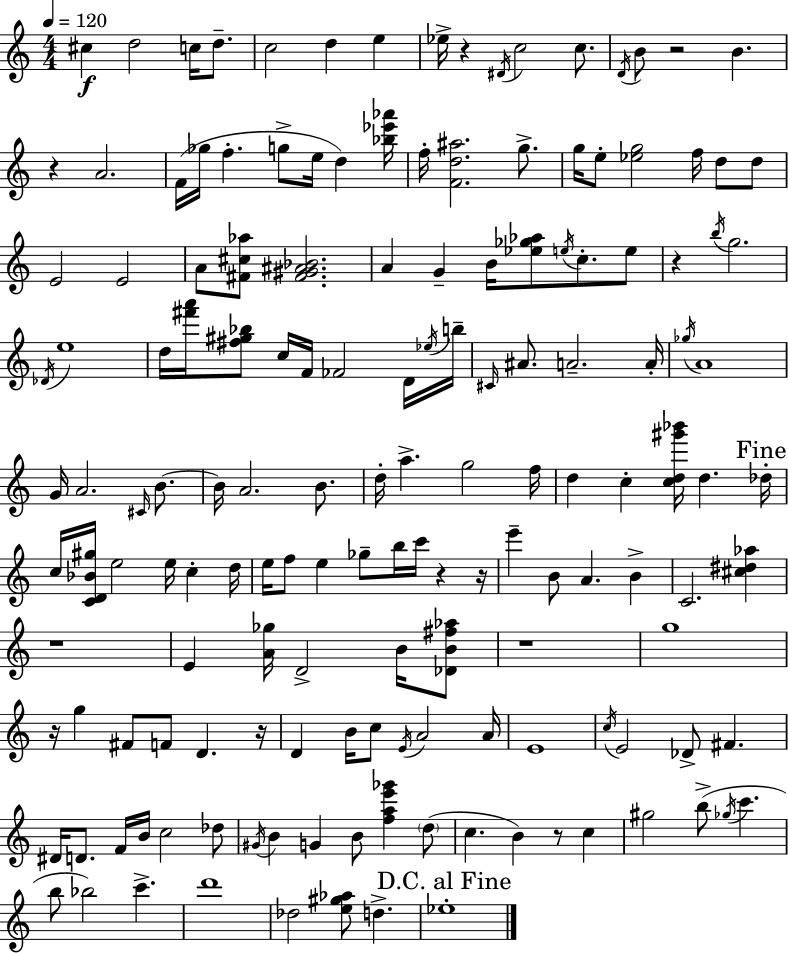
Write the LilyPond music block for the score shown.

{
  \clef treble
  \numericTimeSignature
  \time 4/4
  \key a \minor
  \tempo 4 = 120
  cis''4\f d''2 c''16 d''8.-- | c''2 d''4 e''4 | ees''16-> r4 \acciaccatura { dis'16 } c''2 c''8. | \acciaccatura { d'16 } b'8 r2 b'4. | \break r4 a'2. | f'16( ges''16 f''4.-. g''8-> e''16 d''4) <bes'' ees''' aes'''>16 | f''16-. <f' d'' ais''>2. g''8.-> | g''16 e''8-. <ees'' g''>2 f''16 d''8 d''8 | \break e'2 e'2 | a'8 <fis' cis'' aes''>8 <fis' gis' ais' bes'>2. | a'4 g'4-- b'16 <ees'' ges'' aes''>8 \acciaccatura { e''16 } c''8.-. e''8 | r4 \acciaccatura { b''16 } g''2. | \break \acciaccatura { des'16 } e''1 | d''16 <fis''' a'''>16 <fis'' gis'' bes''>8 c''16 f'16 fes'2 d'16 \acciaccatura { ees''16 } b''16-- | \grace { cis'16 } ais'8. a'2.-- a'16-. | \acciaccatura { ges''16 } a'1 | \break g'16 a'2. \grace { cis'16 } b'8.~ | b'16 a'2. b'8. | d''16-. a''4.-> g''2 f''16 | d''4 c''4-. <c'' d'' gis''' bes'''>16 d''4. des''16-. | \break \once \override Score.RehearsalMark.break-visibility = #begin-of-line-invisible \once \override Score.RehearsalMark.self-alignment-X = #RIGHT \mark "Fine" c''16 <c' d' bes' gis''>16 e''2 e''16 c''4-. d''16 | e''16 f''8 e''4 ges''8-- b''16 c'''16 r4 r16 | e'''4-- b'8 a'4. b'4-> | c'2. <cis'' dis'' aes''>4 | \break r1 | e'4 <a' ges''>16 d'2-> b'16 <des' b' fis'' aes''>8 | r1 | g''1 | \break r16 g''4 fis'8 f'8 d'4. r16 | d'4 b'16 c''8 \acciaccatura { e'16 } a'2 a'16 | e'1 | \acciaccatura { c''16 } e'2 des'8-> fis'4. | \break dis'16 d'8. f'16 b'16 c''2 des''8 | \acciaccatura { gis'16 } b'4 g'4 b'8 <f'' a'' e''' ges'''>4 \parenthesize d''8( | c''4. b'4) r8 c''4 | gis''2 b''8->( \acciaccatura { ges''16 } c'''4. | \break b''8 bes''2) c'''4.-> | d'''1 | des''2 <e'' gis'' aes''>8 d''4.-> | ees''1-. | \break \once \override Score.RehearsalMark.break-visibility = #begin-of-line-invisible \once \override Score.RehearsalMark.self-alignment-X = #RIGHT \mark "D.C. al Fine" \bar "|."
}